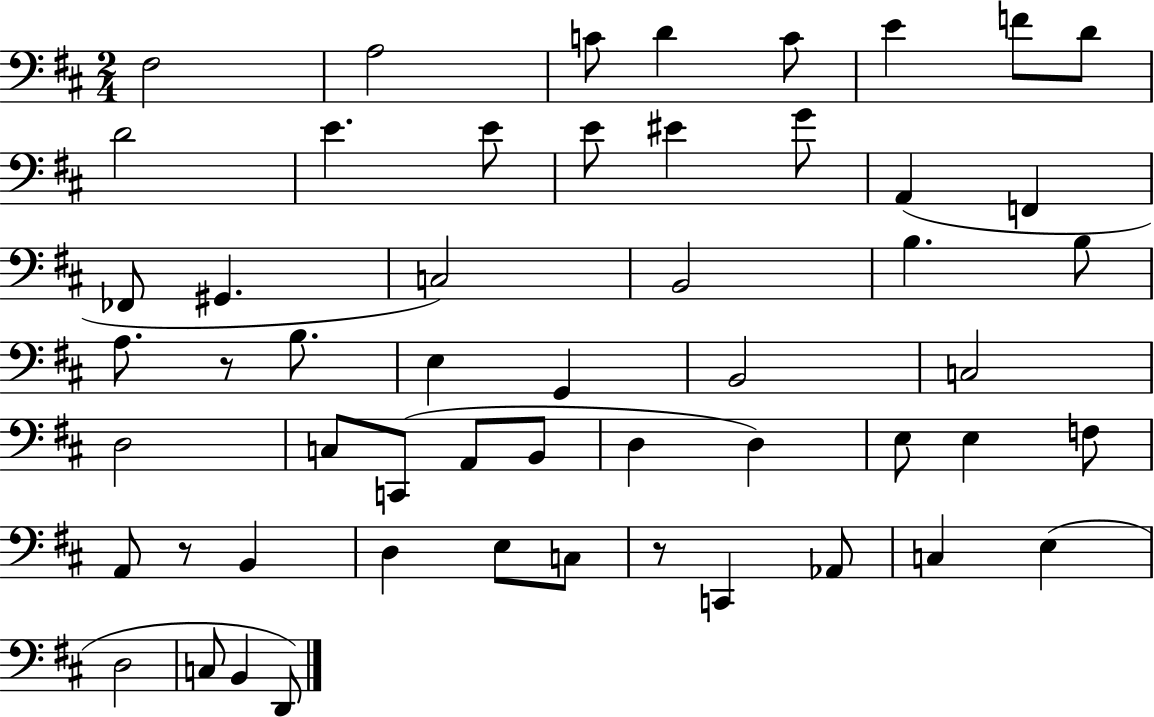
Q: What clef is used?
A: bass